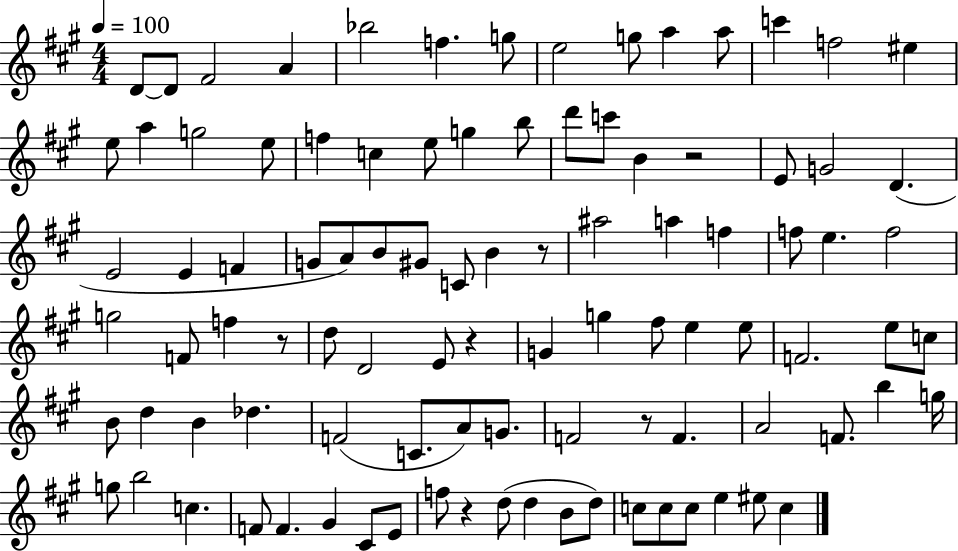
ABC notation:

X:1
T:
M:4/4
L:1/8
Q:1/4=100
K:A
D- D F4 A2 | _b4 =f3 =g | e4 =g a2 a | =c'2 =f4 ^e2 |
e a2 =g4 e | =f2 =c2 e =g2 b | d' =c' B2 z4 | E =G4 (D3 |
E4 E2 =F2 | =G A) B ^G =C B2 z | ^a4 =a2 =f2 | =f e3 =f4 |
=g4 =F =f2 z | d D4 E z2 | =G2 =g2 f e2 e | =F6 e =c |
B d2 B2 _d3 | (=F4 =C3/2 A) =G3/2 | =F4 z =F3 | A4 =F3/2 b2 =g/2 |
=g b4 =c3 | =F =F3 G2 C E | =f z2 (d d2 B d) | =c =c =c e2 ^e =c2 |]